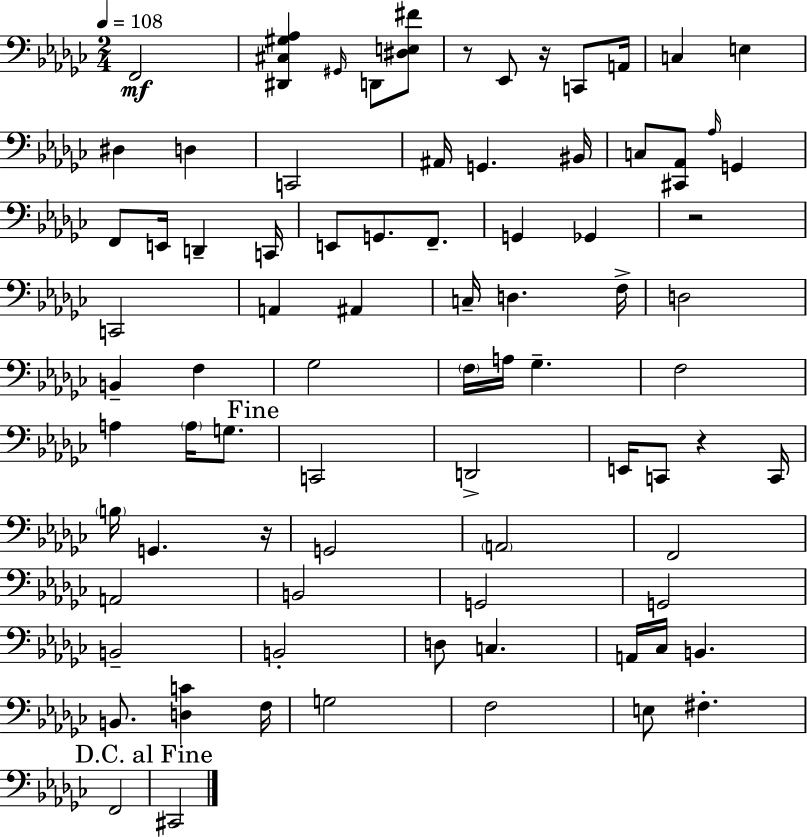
X:1
T:
M:2/4
L:1/8
Q:1/4=108
K:Ebm clef=bass
!mf!F,,4 | [^D,,^C,^G,A,]2 {^G,,/2} =D,, [^D,=E,^F] | z E,, z/2 =C,, =A,,/2 | =C,2 =E,2 |
^D,2 =D,2 | =C,,4 | ^A,,/2 =G,,3 ^B,,/2 | =C, [^C,,A,,] {A,/2} =G,,2 |
F,, =E,,/2 !tenuto!=D,,2 =C,,/2 | =E,, =G,,3/2 !tenuto!F,,3/2 | =G,,2 _G,,2 | z4 |
=C,,4 | =A,,2 ^A,,2 | !tenuto!=C,/2 =D,3 !accent!F,/2 | =D,4 |
!tenuto!=B,,2 F,2 | G,4 | F,/2 =A,/2 !tenuto!G,3 | F,4 |
=A,2 =A,/2 =G,3/2 "^Fine"| =C,,4 | !accent!=D,,4 | =E,,/2 =C,, z2 =C,,/2 |
=B,/2 =G,,3 z/2 | =G,,4 | =A,,4 | F,,4 |
=A,,4 | =B,,4 | =G,,4 | =G,,4 |
!tenuto!=B,,4 | .=B,,4 | =D, =C,3 | =A,,/2 C,/2 =B,,3 |
=B,,3/2 [=D,=C]2 F,/2 | =G,4 | F,4 | =E, .^F,3 |
F,,4 | ^C,,4 "^D.C. al Fine"|]